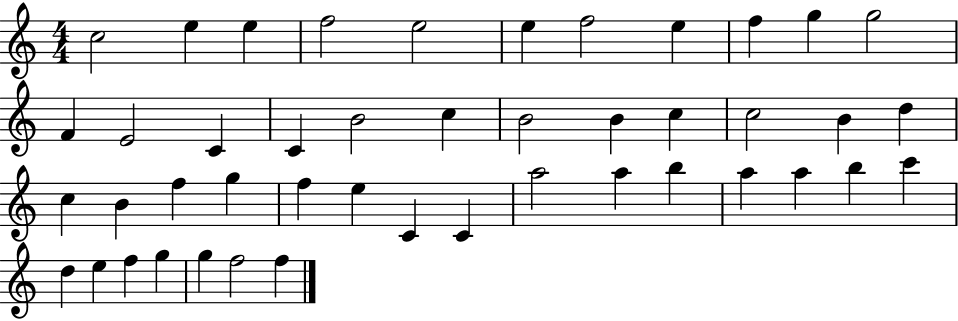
C5/h E5/q E5/q F5/h E5/h E5/q F5/h E5/q F5/q G5/q G5/h F4/q E4/h C4/q C4/q B4/h C5/q B4/h B4/q C5/q C5/h B4/q D5/q C5/q B4/q F5/q G5/q F5/q E5/q C4/q C4/q A5/h A5/q B5/q A5/q A5/q B5/q C6/q D5/q E5/q F5/q G5/q G5/q F5/h F5/q